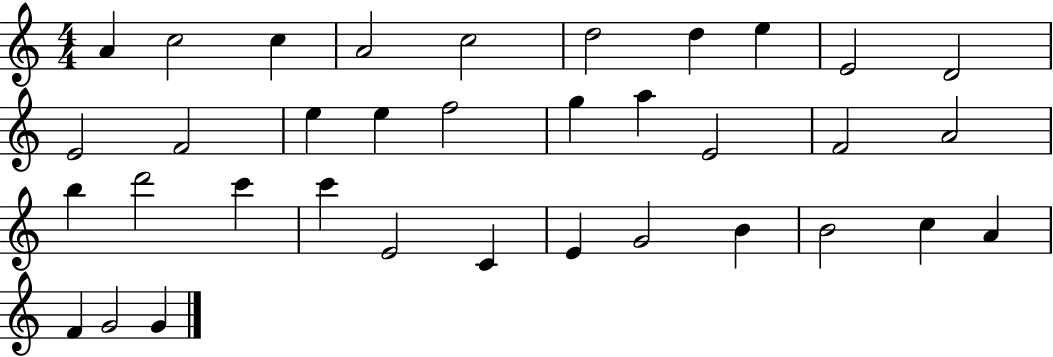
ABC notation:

X:1
T:
M:4/4
L:1/8
K:C
A2 c4 c2 | A4 c4 | d4 d2 e2 | E4 D4 |
E4 F4 | e2 e2 f4 | g2 a2 E4 | F4 A4 |
b2 d'4 c'2 | c'2 E4 C2 | E2 G4 B2 | B4 c2 A2 |
F2 G4 G2 |]